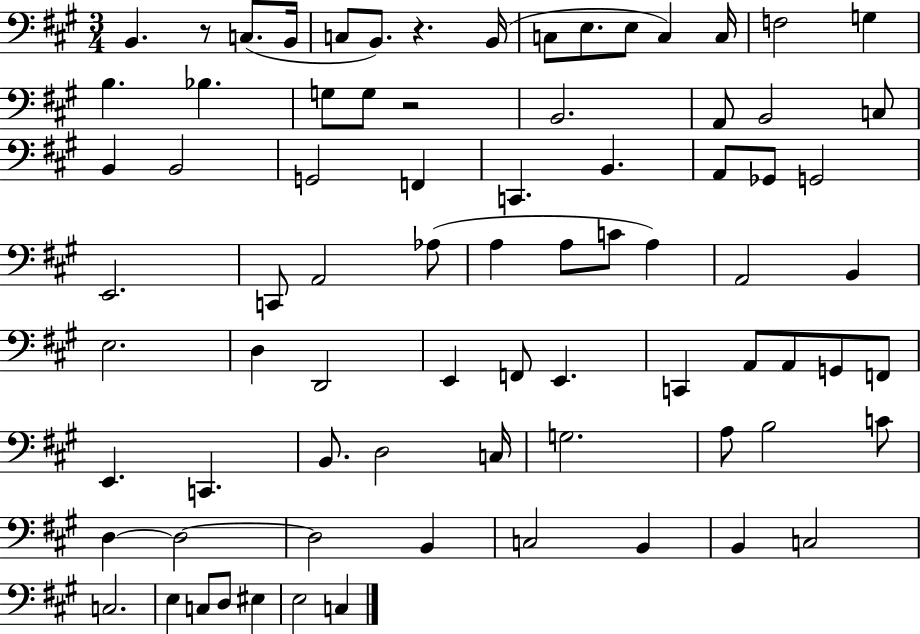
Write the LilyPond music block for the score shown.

{
  \clef bass
  \numericTimeSignature
  \time 3/4
  \key a \major
  b,4. r8 c8.( b,16 | c8 b,8.) r4. b,16( | c8 e8. e8 c4) c16 | f2 g4 | \break b4. bes4. | g8 g8 r2 | b,2. | a,8 b,2 c8 | \break b,4 b,2 | g,2 f,4 | c,4. b,4. | a,8 ges,8 g,2 | \break e,2. | c,8 a,2 aes8( | a4 a8 c'8 a4) | a,2 b,4 | \break e2. | d4 d,2 | e,4 f,8 e,4. | c,4 a,8 a,8 g,8 f,8 | \break e,4. c,4. | b,8. d2 c16 | g2. | a8 b2 c'8 | \break d4~ d2~ | d2 b,4 | c2 b,4 | b,4 c2 | \break c2. | e4 c8 d8 eis4 | e2 c4 | \bar "|."
}